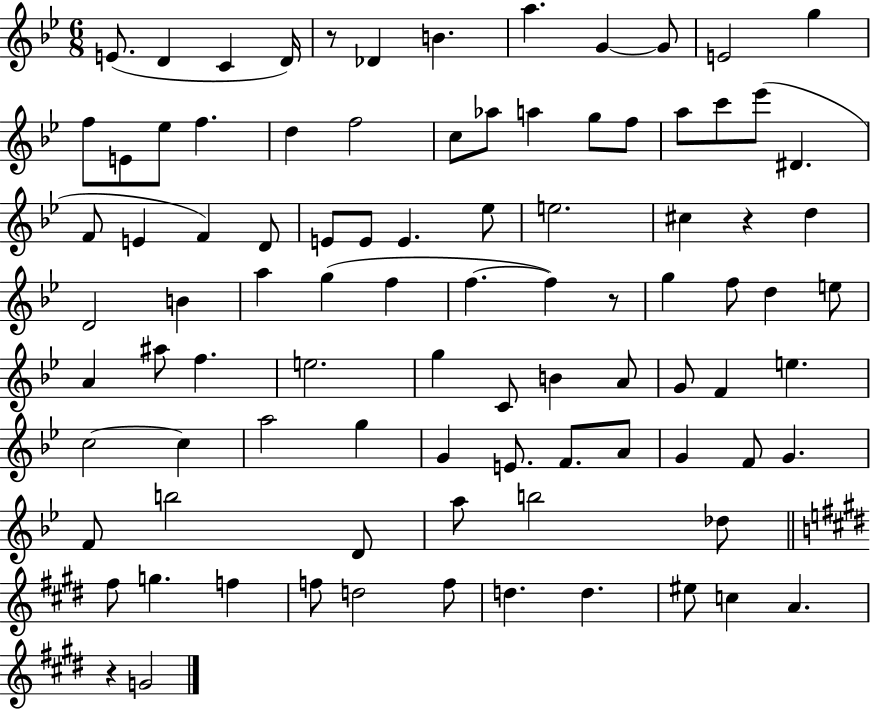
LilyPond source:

{
  \clef treble
  \numericTimeSignature
  \time 6/8
  \key bes \major
  e'8.( d'4 c'4 d'16) | r8 des'4 b'4. | a''4. g'4~ g'8 | e'2 g''4 | \break f''8 e'8 ees''8 f''4. | d''4 f''2 | c''8 aes''8 a''4 g''8 f''8 | a''8 c'''8 ees'''8( dis'4. | \break f'8 e'4 f'4) d'8 | e'8 e'8 e'4. ees''8 | e''2. | cis''4 r4 d''4 | \break d'2 b'4 | a''4 g''4( f''4 | f''4.~ f''4) r8 | g''4 f''8 d''4 e''8 | \break a'4 ais''8 f''4. | e''2. | g''4 c'8 b'4 a'8 | g'8 f'4 e''4. | \break c''2~ c''4 | a''2 g''4 | g'4 e'8. f'8. a'8 | g'4 f'8 g'4. | \break f'8 b''2 d'8 | a''8 b''2 des''8 | \bar "||" \break \key e \major fis''8 g''4. f''4 | f''8 d''2 f''8 | d''4. d''4. | eis''8 c''4 a'4. | \break r4 g'2 | \bar "|."
}